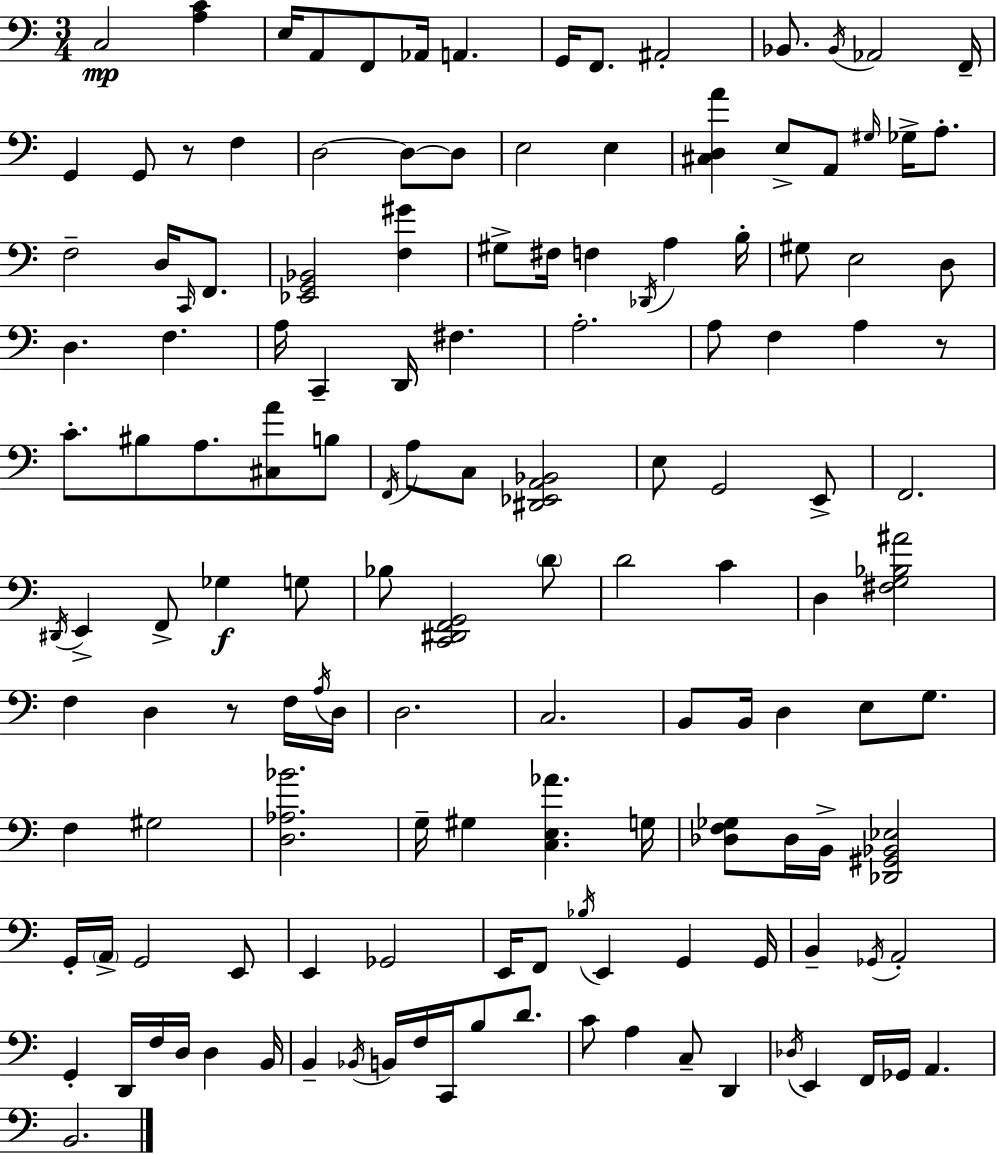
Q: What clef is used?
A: bass